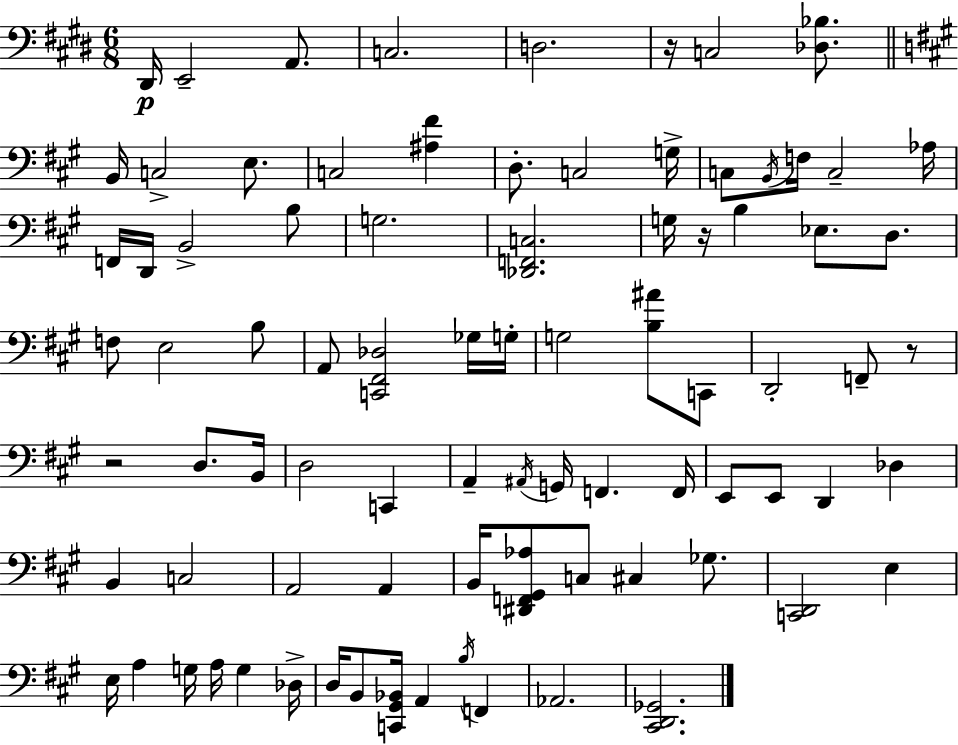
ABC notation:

X:1
T:
M:6/8
L:1/8
K:E clef=bass
!p!D,,/2 !tenuto!E,,4 A,,3/2 | =C,6 | =D,6 | z/2 =C,4 [_D,_B,]3/2 ||
K:A clef=bass
B,,/2 !accent!=C,4 E,3/2 | =C,4 [^A,F]2 | .D,3/2 =C,4 !accent!=G,/2 | =C, {/B,,/2} =F,/2 !tenuto!=C,4 _A,/2 |
=F,,/2 D,,/2 !accent!B,,4 B, | =G,6 | [_D,,=F,,=C,]6 | =G,/2 z/2 B,2 _E,3/2 D,3/2 |
=F, E,4 B, | A,, [=C,,F,,_D,]4 _G,/2 .=G,/2 | =G,4 [B,^A] =C,, | .D,,4 !tenuto!=F,, z |
z4 D,3/2 B,,/2 | D,4 =C,,2 | !tenuto!A,,2 {/^A,,/2} =G,,/2 =F,,3 =F,,/2 | E,, E,, D,,2 _D,2 |
B,,2 =C,4 | A,,4 A,,2 | B,,/2 [^D,,=F,,G,,_A,] =C, ^C,2 _G,3/2 | [=C,,D,,]4 E,2 |
E,/2 A,2 =G,/2 A,/2 =G,2 !accent!_D,/2 | D,/2 B,, [=C,,G,,_B,,]/2 A,,2 {/=B,/2} =F,,2 | _A,,6 | [C,,D,,_G,,]6 |]